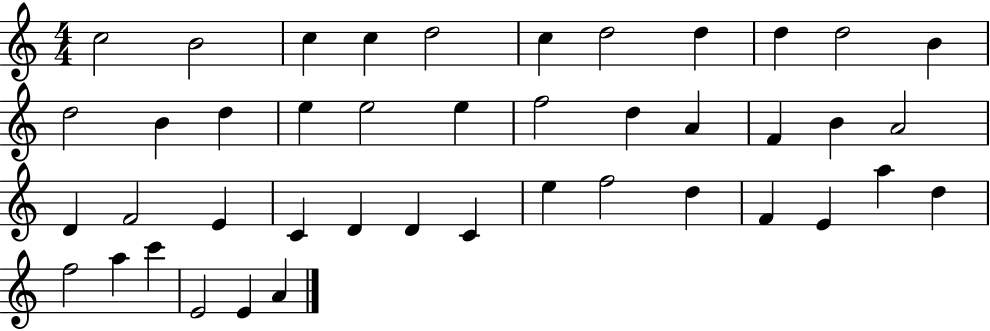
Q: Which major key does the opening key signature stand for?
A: C major